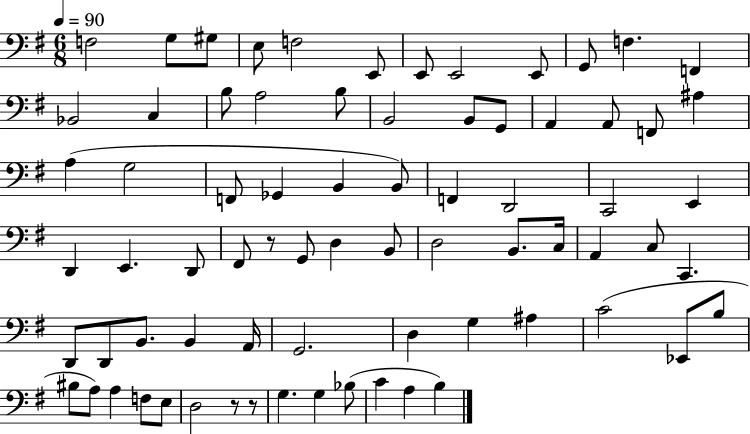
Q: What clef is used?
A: bass